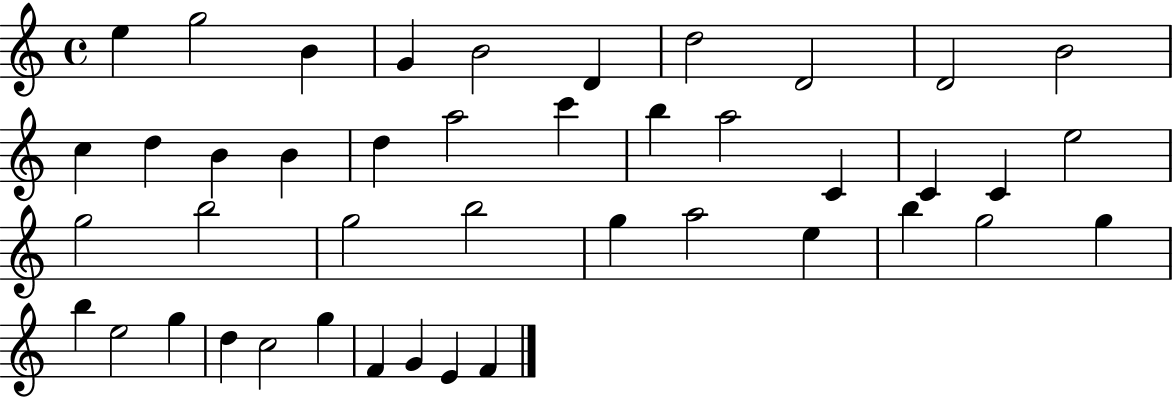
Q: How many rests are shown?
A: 0